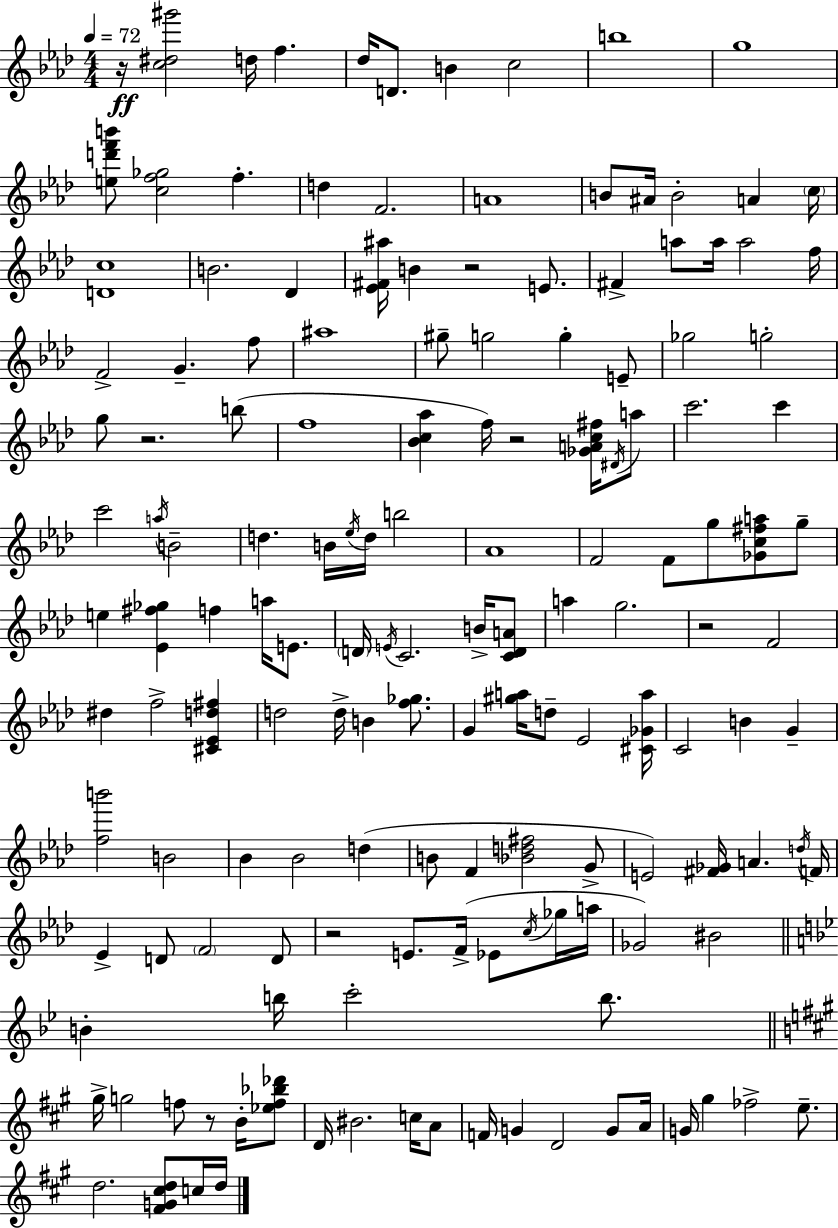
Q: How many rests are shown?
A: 7